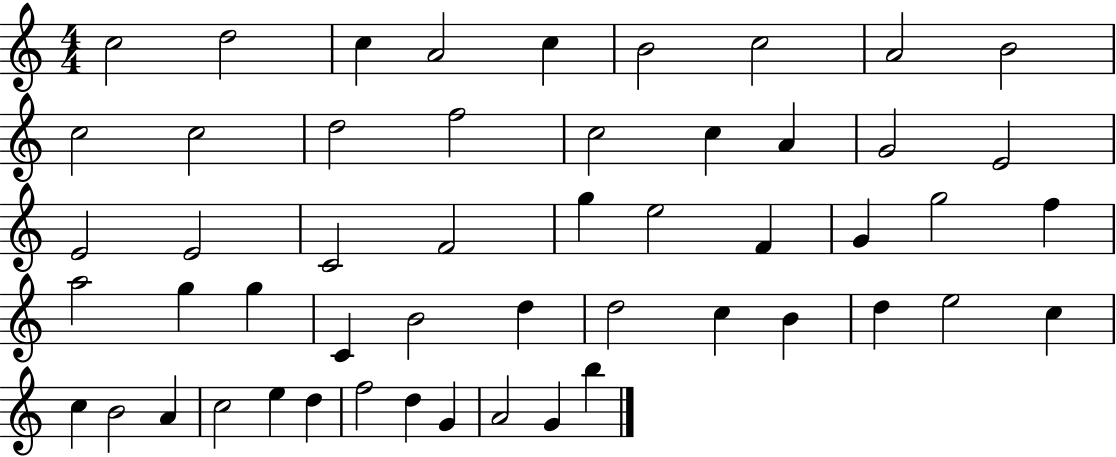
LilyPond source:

{
  \clef treble
  \numericTimeSignature
  \time 4/4
  \key c \major
  c''2 d''2 | c''4 a'2 c''4 | b'2 c''2 | a'2 b'2 | \break c''2 c''2 | d''2 f''2 | c''2 c''4 a'4 | g'2 e'2 | \break e'2 e'2 | c'2 f'2 | g''4 e''2 f'4 | g'4 g''2 f''4 | \break a''2 g''4 g''4 | c'4 b'2 d''4 | d''2 c''4 b'4 | d''4 e''2 c''4 | \break c''4 b'2 a'4 | c''2 e''4 d''4 | f''2 d''4 g'4 | a'2 g'4 b''4 | \break \bar "|."
}